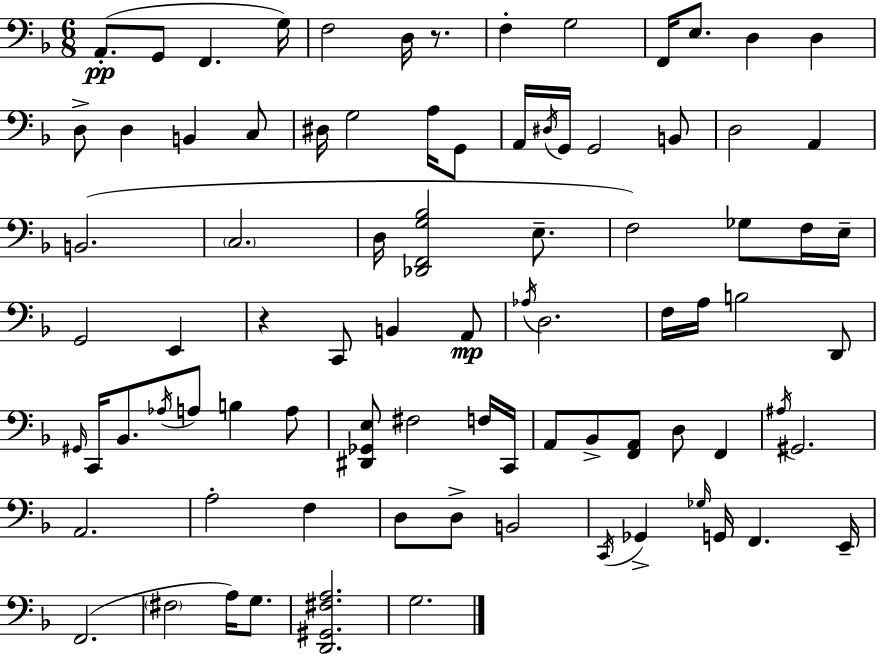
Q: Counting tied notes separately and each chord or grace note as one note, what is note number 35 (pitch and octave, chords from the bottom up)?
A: F3